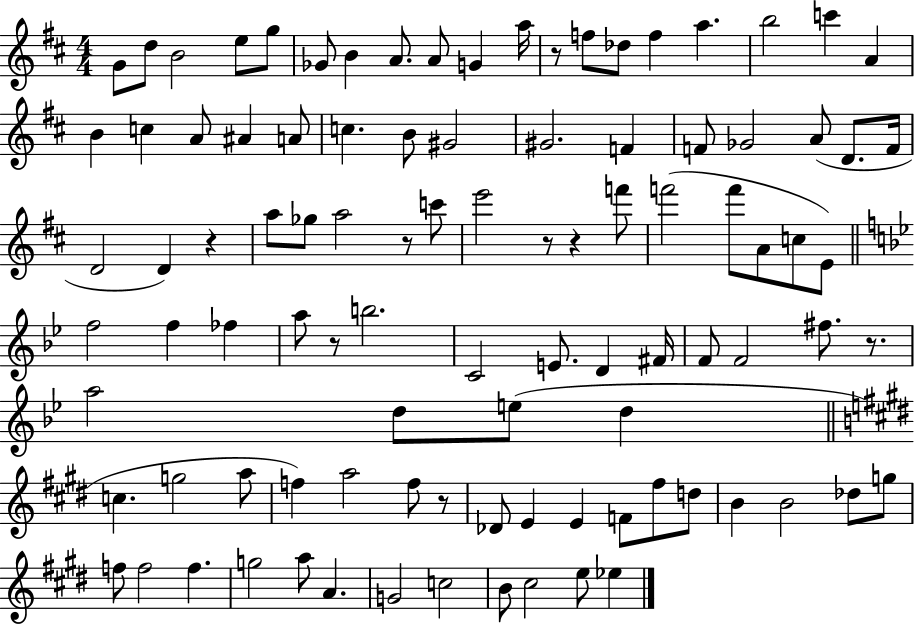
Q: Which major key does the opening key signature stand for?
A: D major